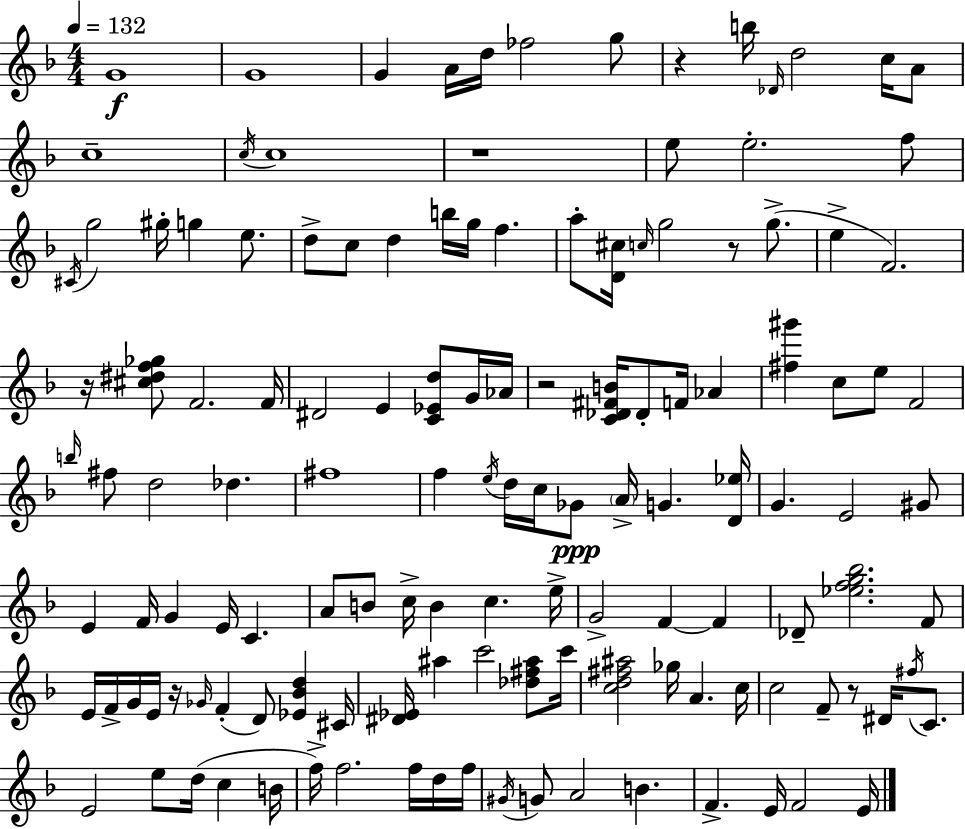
G4/w G4/w G4/q A4/s D5/s Fb5/h G5/e R/q B5/s {Db4/s} D5/h C5/s A4/e C5/w {C5/s} C5/w R/w E5/e E5/h. F5/e {C#4/s} G5/h G#5/s G5/q E5/e. D5/e C5/e D5/q B5/s G5/s F5/q. A5/e [D4,C#5]/s {C5/s} G5/h R/e G5/e. E5/q F4/h. R/s [C#5,D#5,F5,Gb5]/e F4/h. F4/s D#4/h E4/q [C4,Eb4,D5]/e G4/s Ab4/s R/h [C4,Db4,F#4,B4]/s Db4/e F4/s Ab4/q [F#5,G#6]/q C5/e E5/e F4/h {B5/s} F#5/e D5/h Db5/q. F#5/w F5/q {E5/s} D5/s C5/s Gb4/e A4/s G4/q. [D4,Eb5]/s G4/q. E4/h G#4/e E4/q F4/s G4/q E4/s C4/q. A4/e B4/e C5/s B4/q C5/q. E5/s G4/h F4/q F4/q Db4/e [Eb5,F5,G5,Bb5]/h. F4/e E4/s F4/s G4/s E4/s R/s {Gb4/s} F4/q D4/e [Eb4,Bb4,D5]/q C#4/s [D#4,Eb4]/s A#5/q C6/h [Db5,F#5,A#5]/e C6/s [C5,D5,F#5,A#5]/h Gb5/s A4/q. C5/s C5/h F4/e R/e D#4/s {F#5/s} C4/e. E4/h E5/e D5/s C5/q B4/s F5/s F5/h. F5/s D5/s F5/s {G#4/s} G4/e A4/h B4/q. F4/q. E4/s F4/h E4/s